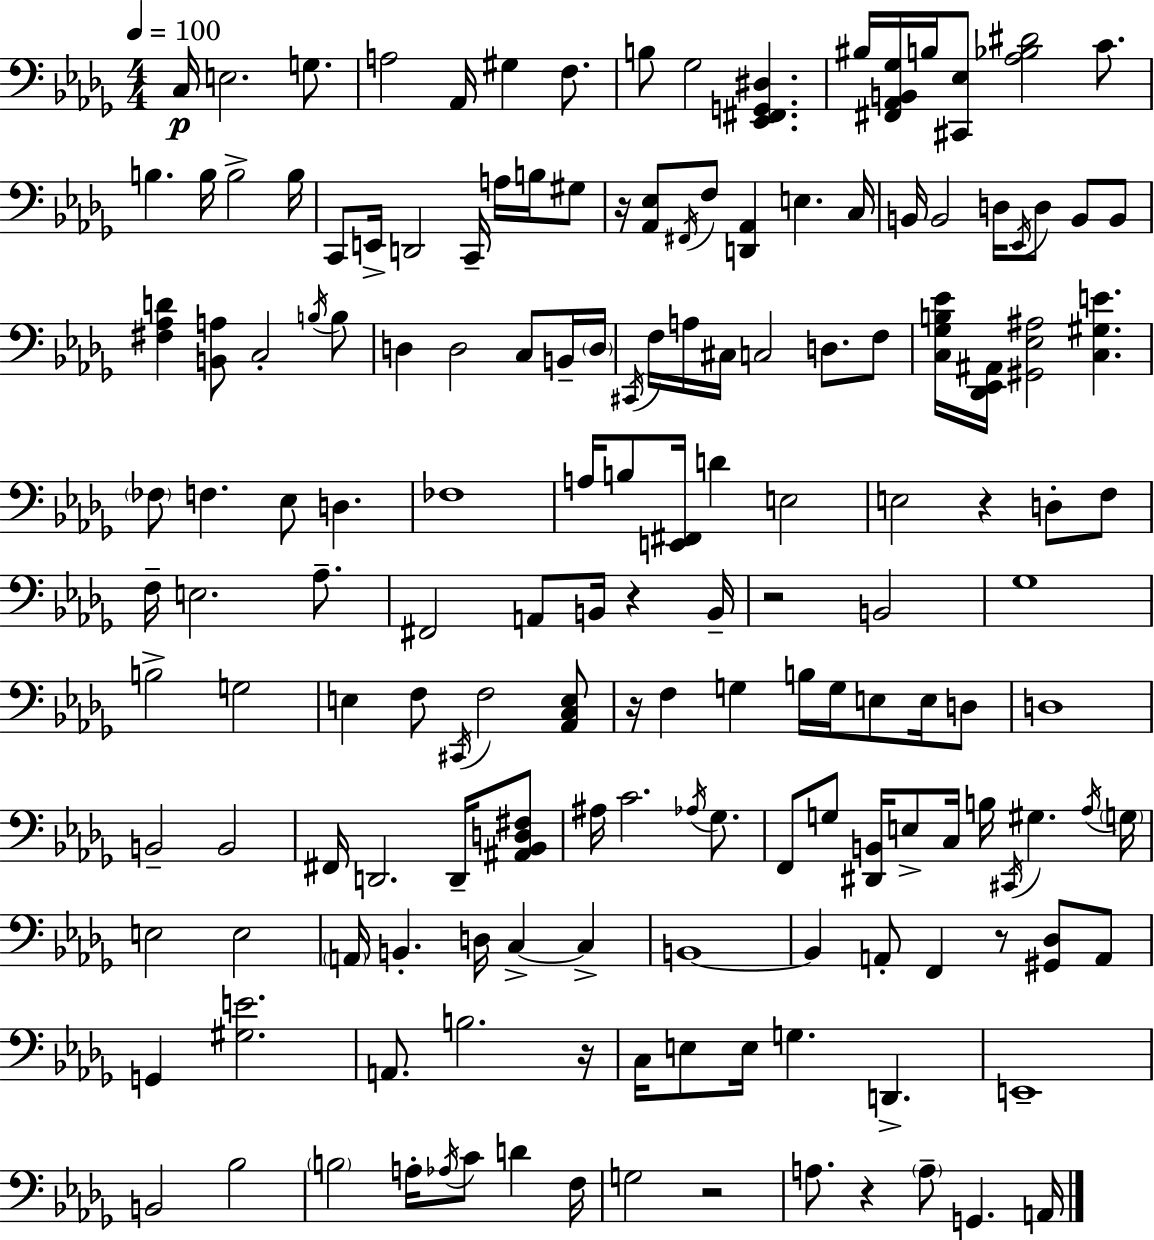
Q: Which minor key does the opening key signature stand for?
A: Bb minor